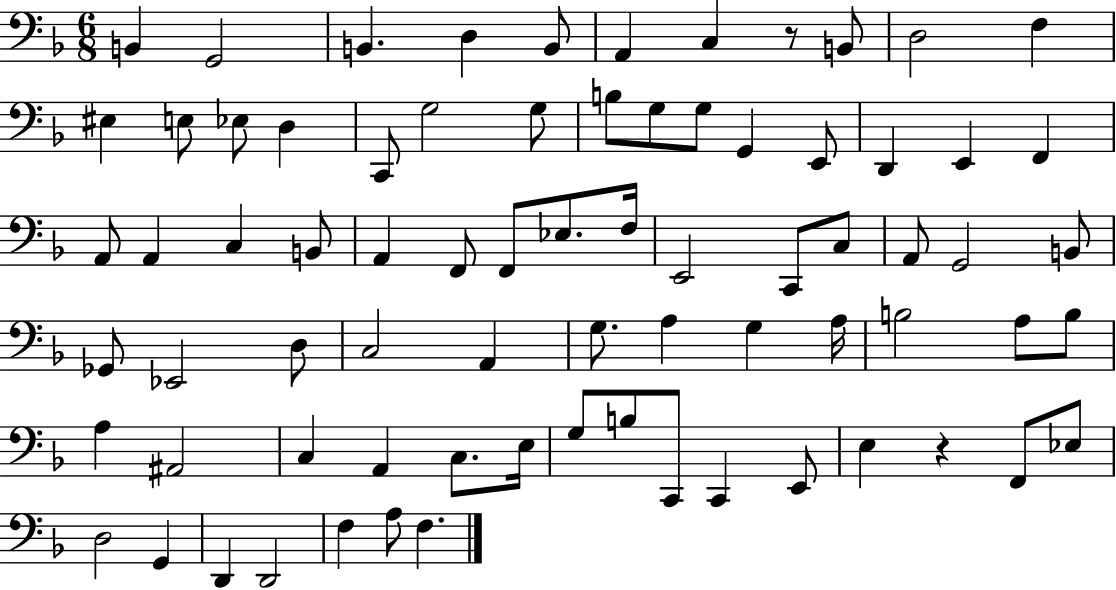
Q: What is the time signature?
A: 6/8